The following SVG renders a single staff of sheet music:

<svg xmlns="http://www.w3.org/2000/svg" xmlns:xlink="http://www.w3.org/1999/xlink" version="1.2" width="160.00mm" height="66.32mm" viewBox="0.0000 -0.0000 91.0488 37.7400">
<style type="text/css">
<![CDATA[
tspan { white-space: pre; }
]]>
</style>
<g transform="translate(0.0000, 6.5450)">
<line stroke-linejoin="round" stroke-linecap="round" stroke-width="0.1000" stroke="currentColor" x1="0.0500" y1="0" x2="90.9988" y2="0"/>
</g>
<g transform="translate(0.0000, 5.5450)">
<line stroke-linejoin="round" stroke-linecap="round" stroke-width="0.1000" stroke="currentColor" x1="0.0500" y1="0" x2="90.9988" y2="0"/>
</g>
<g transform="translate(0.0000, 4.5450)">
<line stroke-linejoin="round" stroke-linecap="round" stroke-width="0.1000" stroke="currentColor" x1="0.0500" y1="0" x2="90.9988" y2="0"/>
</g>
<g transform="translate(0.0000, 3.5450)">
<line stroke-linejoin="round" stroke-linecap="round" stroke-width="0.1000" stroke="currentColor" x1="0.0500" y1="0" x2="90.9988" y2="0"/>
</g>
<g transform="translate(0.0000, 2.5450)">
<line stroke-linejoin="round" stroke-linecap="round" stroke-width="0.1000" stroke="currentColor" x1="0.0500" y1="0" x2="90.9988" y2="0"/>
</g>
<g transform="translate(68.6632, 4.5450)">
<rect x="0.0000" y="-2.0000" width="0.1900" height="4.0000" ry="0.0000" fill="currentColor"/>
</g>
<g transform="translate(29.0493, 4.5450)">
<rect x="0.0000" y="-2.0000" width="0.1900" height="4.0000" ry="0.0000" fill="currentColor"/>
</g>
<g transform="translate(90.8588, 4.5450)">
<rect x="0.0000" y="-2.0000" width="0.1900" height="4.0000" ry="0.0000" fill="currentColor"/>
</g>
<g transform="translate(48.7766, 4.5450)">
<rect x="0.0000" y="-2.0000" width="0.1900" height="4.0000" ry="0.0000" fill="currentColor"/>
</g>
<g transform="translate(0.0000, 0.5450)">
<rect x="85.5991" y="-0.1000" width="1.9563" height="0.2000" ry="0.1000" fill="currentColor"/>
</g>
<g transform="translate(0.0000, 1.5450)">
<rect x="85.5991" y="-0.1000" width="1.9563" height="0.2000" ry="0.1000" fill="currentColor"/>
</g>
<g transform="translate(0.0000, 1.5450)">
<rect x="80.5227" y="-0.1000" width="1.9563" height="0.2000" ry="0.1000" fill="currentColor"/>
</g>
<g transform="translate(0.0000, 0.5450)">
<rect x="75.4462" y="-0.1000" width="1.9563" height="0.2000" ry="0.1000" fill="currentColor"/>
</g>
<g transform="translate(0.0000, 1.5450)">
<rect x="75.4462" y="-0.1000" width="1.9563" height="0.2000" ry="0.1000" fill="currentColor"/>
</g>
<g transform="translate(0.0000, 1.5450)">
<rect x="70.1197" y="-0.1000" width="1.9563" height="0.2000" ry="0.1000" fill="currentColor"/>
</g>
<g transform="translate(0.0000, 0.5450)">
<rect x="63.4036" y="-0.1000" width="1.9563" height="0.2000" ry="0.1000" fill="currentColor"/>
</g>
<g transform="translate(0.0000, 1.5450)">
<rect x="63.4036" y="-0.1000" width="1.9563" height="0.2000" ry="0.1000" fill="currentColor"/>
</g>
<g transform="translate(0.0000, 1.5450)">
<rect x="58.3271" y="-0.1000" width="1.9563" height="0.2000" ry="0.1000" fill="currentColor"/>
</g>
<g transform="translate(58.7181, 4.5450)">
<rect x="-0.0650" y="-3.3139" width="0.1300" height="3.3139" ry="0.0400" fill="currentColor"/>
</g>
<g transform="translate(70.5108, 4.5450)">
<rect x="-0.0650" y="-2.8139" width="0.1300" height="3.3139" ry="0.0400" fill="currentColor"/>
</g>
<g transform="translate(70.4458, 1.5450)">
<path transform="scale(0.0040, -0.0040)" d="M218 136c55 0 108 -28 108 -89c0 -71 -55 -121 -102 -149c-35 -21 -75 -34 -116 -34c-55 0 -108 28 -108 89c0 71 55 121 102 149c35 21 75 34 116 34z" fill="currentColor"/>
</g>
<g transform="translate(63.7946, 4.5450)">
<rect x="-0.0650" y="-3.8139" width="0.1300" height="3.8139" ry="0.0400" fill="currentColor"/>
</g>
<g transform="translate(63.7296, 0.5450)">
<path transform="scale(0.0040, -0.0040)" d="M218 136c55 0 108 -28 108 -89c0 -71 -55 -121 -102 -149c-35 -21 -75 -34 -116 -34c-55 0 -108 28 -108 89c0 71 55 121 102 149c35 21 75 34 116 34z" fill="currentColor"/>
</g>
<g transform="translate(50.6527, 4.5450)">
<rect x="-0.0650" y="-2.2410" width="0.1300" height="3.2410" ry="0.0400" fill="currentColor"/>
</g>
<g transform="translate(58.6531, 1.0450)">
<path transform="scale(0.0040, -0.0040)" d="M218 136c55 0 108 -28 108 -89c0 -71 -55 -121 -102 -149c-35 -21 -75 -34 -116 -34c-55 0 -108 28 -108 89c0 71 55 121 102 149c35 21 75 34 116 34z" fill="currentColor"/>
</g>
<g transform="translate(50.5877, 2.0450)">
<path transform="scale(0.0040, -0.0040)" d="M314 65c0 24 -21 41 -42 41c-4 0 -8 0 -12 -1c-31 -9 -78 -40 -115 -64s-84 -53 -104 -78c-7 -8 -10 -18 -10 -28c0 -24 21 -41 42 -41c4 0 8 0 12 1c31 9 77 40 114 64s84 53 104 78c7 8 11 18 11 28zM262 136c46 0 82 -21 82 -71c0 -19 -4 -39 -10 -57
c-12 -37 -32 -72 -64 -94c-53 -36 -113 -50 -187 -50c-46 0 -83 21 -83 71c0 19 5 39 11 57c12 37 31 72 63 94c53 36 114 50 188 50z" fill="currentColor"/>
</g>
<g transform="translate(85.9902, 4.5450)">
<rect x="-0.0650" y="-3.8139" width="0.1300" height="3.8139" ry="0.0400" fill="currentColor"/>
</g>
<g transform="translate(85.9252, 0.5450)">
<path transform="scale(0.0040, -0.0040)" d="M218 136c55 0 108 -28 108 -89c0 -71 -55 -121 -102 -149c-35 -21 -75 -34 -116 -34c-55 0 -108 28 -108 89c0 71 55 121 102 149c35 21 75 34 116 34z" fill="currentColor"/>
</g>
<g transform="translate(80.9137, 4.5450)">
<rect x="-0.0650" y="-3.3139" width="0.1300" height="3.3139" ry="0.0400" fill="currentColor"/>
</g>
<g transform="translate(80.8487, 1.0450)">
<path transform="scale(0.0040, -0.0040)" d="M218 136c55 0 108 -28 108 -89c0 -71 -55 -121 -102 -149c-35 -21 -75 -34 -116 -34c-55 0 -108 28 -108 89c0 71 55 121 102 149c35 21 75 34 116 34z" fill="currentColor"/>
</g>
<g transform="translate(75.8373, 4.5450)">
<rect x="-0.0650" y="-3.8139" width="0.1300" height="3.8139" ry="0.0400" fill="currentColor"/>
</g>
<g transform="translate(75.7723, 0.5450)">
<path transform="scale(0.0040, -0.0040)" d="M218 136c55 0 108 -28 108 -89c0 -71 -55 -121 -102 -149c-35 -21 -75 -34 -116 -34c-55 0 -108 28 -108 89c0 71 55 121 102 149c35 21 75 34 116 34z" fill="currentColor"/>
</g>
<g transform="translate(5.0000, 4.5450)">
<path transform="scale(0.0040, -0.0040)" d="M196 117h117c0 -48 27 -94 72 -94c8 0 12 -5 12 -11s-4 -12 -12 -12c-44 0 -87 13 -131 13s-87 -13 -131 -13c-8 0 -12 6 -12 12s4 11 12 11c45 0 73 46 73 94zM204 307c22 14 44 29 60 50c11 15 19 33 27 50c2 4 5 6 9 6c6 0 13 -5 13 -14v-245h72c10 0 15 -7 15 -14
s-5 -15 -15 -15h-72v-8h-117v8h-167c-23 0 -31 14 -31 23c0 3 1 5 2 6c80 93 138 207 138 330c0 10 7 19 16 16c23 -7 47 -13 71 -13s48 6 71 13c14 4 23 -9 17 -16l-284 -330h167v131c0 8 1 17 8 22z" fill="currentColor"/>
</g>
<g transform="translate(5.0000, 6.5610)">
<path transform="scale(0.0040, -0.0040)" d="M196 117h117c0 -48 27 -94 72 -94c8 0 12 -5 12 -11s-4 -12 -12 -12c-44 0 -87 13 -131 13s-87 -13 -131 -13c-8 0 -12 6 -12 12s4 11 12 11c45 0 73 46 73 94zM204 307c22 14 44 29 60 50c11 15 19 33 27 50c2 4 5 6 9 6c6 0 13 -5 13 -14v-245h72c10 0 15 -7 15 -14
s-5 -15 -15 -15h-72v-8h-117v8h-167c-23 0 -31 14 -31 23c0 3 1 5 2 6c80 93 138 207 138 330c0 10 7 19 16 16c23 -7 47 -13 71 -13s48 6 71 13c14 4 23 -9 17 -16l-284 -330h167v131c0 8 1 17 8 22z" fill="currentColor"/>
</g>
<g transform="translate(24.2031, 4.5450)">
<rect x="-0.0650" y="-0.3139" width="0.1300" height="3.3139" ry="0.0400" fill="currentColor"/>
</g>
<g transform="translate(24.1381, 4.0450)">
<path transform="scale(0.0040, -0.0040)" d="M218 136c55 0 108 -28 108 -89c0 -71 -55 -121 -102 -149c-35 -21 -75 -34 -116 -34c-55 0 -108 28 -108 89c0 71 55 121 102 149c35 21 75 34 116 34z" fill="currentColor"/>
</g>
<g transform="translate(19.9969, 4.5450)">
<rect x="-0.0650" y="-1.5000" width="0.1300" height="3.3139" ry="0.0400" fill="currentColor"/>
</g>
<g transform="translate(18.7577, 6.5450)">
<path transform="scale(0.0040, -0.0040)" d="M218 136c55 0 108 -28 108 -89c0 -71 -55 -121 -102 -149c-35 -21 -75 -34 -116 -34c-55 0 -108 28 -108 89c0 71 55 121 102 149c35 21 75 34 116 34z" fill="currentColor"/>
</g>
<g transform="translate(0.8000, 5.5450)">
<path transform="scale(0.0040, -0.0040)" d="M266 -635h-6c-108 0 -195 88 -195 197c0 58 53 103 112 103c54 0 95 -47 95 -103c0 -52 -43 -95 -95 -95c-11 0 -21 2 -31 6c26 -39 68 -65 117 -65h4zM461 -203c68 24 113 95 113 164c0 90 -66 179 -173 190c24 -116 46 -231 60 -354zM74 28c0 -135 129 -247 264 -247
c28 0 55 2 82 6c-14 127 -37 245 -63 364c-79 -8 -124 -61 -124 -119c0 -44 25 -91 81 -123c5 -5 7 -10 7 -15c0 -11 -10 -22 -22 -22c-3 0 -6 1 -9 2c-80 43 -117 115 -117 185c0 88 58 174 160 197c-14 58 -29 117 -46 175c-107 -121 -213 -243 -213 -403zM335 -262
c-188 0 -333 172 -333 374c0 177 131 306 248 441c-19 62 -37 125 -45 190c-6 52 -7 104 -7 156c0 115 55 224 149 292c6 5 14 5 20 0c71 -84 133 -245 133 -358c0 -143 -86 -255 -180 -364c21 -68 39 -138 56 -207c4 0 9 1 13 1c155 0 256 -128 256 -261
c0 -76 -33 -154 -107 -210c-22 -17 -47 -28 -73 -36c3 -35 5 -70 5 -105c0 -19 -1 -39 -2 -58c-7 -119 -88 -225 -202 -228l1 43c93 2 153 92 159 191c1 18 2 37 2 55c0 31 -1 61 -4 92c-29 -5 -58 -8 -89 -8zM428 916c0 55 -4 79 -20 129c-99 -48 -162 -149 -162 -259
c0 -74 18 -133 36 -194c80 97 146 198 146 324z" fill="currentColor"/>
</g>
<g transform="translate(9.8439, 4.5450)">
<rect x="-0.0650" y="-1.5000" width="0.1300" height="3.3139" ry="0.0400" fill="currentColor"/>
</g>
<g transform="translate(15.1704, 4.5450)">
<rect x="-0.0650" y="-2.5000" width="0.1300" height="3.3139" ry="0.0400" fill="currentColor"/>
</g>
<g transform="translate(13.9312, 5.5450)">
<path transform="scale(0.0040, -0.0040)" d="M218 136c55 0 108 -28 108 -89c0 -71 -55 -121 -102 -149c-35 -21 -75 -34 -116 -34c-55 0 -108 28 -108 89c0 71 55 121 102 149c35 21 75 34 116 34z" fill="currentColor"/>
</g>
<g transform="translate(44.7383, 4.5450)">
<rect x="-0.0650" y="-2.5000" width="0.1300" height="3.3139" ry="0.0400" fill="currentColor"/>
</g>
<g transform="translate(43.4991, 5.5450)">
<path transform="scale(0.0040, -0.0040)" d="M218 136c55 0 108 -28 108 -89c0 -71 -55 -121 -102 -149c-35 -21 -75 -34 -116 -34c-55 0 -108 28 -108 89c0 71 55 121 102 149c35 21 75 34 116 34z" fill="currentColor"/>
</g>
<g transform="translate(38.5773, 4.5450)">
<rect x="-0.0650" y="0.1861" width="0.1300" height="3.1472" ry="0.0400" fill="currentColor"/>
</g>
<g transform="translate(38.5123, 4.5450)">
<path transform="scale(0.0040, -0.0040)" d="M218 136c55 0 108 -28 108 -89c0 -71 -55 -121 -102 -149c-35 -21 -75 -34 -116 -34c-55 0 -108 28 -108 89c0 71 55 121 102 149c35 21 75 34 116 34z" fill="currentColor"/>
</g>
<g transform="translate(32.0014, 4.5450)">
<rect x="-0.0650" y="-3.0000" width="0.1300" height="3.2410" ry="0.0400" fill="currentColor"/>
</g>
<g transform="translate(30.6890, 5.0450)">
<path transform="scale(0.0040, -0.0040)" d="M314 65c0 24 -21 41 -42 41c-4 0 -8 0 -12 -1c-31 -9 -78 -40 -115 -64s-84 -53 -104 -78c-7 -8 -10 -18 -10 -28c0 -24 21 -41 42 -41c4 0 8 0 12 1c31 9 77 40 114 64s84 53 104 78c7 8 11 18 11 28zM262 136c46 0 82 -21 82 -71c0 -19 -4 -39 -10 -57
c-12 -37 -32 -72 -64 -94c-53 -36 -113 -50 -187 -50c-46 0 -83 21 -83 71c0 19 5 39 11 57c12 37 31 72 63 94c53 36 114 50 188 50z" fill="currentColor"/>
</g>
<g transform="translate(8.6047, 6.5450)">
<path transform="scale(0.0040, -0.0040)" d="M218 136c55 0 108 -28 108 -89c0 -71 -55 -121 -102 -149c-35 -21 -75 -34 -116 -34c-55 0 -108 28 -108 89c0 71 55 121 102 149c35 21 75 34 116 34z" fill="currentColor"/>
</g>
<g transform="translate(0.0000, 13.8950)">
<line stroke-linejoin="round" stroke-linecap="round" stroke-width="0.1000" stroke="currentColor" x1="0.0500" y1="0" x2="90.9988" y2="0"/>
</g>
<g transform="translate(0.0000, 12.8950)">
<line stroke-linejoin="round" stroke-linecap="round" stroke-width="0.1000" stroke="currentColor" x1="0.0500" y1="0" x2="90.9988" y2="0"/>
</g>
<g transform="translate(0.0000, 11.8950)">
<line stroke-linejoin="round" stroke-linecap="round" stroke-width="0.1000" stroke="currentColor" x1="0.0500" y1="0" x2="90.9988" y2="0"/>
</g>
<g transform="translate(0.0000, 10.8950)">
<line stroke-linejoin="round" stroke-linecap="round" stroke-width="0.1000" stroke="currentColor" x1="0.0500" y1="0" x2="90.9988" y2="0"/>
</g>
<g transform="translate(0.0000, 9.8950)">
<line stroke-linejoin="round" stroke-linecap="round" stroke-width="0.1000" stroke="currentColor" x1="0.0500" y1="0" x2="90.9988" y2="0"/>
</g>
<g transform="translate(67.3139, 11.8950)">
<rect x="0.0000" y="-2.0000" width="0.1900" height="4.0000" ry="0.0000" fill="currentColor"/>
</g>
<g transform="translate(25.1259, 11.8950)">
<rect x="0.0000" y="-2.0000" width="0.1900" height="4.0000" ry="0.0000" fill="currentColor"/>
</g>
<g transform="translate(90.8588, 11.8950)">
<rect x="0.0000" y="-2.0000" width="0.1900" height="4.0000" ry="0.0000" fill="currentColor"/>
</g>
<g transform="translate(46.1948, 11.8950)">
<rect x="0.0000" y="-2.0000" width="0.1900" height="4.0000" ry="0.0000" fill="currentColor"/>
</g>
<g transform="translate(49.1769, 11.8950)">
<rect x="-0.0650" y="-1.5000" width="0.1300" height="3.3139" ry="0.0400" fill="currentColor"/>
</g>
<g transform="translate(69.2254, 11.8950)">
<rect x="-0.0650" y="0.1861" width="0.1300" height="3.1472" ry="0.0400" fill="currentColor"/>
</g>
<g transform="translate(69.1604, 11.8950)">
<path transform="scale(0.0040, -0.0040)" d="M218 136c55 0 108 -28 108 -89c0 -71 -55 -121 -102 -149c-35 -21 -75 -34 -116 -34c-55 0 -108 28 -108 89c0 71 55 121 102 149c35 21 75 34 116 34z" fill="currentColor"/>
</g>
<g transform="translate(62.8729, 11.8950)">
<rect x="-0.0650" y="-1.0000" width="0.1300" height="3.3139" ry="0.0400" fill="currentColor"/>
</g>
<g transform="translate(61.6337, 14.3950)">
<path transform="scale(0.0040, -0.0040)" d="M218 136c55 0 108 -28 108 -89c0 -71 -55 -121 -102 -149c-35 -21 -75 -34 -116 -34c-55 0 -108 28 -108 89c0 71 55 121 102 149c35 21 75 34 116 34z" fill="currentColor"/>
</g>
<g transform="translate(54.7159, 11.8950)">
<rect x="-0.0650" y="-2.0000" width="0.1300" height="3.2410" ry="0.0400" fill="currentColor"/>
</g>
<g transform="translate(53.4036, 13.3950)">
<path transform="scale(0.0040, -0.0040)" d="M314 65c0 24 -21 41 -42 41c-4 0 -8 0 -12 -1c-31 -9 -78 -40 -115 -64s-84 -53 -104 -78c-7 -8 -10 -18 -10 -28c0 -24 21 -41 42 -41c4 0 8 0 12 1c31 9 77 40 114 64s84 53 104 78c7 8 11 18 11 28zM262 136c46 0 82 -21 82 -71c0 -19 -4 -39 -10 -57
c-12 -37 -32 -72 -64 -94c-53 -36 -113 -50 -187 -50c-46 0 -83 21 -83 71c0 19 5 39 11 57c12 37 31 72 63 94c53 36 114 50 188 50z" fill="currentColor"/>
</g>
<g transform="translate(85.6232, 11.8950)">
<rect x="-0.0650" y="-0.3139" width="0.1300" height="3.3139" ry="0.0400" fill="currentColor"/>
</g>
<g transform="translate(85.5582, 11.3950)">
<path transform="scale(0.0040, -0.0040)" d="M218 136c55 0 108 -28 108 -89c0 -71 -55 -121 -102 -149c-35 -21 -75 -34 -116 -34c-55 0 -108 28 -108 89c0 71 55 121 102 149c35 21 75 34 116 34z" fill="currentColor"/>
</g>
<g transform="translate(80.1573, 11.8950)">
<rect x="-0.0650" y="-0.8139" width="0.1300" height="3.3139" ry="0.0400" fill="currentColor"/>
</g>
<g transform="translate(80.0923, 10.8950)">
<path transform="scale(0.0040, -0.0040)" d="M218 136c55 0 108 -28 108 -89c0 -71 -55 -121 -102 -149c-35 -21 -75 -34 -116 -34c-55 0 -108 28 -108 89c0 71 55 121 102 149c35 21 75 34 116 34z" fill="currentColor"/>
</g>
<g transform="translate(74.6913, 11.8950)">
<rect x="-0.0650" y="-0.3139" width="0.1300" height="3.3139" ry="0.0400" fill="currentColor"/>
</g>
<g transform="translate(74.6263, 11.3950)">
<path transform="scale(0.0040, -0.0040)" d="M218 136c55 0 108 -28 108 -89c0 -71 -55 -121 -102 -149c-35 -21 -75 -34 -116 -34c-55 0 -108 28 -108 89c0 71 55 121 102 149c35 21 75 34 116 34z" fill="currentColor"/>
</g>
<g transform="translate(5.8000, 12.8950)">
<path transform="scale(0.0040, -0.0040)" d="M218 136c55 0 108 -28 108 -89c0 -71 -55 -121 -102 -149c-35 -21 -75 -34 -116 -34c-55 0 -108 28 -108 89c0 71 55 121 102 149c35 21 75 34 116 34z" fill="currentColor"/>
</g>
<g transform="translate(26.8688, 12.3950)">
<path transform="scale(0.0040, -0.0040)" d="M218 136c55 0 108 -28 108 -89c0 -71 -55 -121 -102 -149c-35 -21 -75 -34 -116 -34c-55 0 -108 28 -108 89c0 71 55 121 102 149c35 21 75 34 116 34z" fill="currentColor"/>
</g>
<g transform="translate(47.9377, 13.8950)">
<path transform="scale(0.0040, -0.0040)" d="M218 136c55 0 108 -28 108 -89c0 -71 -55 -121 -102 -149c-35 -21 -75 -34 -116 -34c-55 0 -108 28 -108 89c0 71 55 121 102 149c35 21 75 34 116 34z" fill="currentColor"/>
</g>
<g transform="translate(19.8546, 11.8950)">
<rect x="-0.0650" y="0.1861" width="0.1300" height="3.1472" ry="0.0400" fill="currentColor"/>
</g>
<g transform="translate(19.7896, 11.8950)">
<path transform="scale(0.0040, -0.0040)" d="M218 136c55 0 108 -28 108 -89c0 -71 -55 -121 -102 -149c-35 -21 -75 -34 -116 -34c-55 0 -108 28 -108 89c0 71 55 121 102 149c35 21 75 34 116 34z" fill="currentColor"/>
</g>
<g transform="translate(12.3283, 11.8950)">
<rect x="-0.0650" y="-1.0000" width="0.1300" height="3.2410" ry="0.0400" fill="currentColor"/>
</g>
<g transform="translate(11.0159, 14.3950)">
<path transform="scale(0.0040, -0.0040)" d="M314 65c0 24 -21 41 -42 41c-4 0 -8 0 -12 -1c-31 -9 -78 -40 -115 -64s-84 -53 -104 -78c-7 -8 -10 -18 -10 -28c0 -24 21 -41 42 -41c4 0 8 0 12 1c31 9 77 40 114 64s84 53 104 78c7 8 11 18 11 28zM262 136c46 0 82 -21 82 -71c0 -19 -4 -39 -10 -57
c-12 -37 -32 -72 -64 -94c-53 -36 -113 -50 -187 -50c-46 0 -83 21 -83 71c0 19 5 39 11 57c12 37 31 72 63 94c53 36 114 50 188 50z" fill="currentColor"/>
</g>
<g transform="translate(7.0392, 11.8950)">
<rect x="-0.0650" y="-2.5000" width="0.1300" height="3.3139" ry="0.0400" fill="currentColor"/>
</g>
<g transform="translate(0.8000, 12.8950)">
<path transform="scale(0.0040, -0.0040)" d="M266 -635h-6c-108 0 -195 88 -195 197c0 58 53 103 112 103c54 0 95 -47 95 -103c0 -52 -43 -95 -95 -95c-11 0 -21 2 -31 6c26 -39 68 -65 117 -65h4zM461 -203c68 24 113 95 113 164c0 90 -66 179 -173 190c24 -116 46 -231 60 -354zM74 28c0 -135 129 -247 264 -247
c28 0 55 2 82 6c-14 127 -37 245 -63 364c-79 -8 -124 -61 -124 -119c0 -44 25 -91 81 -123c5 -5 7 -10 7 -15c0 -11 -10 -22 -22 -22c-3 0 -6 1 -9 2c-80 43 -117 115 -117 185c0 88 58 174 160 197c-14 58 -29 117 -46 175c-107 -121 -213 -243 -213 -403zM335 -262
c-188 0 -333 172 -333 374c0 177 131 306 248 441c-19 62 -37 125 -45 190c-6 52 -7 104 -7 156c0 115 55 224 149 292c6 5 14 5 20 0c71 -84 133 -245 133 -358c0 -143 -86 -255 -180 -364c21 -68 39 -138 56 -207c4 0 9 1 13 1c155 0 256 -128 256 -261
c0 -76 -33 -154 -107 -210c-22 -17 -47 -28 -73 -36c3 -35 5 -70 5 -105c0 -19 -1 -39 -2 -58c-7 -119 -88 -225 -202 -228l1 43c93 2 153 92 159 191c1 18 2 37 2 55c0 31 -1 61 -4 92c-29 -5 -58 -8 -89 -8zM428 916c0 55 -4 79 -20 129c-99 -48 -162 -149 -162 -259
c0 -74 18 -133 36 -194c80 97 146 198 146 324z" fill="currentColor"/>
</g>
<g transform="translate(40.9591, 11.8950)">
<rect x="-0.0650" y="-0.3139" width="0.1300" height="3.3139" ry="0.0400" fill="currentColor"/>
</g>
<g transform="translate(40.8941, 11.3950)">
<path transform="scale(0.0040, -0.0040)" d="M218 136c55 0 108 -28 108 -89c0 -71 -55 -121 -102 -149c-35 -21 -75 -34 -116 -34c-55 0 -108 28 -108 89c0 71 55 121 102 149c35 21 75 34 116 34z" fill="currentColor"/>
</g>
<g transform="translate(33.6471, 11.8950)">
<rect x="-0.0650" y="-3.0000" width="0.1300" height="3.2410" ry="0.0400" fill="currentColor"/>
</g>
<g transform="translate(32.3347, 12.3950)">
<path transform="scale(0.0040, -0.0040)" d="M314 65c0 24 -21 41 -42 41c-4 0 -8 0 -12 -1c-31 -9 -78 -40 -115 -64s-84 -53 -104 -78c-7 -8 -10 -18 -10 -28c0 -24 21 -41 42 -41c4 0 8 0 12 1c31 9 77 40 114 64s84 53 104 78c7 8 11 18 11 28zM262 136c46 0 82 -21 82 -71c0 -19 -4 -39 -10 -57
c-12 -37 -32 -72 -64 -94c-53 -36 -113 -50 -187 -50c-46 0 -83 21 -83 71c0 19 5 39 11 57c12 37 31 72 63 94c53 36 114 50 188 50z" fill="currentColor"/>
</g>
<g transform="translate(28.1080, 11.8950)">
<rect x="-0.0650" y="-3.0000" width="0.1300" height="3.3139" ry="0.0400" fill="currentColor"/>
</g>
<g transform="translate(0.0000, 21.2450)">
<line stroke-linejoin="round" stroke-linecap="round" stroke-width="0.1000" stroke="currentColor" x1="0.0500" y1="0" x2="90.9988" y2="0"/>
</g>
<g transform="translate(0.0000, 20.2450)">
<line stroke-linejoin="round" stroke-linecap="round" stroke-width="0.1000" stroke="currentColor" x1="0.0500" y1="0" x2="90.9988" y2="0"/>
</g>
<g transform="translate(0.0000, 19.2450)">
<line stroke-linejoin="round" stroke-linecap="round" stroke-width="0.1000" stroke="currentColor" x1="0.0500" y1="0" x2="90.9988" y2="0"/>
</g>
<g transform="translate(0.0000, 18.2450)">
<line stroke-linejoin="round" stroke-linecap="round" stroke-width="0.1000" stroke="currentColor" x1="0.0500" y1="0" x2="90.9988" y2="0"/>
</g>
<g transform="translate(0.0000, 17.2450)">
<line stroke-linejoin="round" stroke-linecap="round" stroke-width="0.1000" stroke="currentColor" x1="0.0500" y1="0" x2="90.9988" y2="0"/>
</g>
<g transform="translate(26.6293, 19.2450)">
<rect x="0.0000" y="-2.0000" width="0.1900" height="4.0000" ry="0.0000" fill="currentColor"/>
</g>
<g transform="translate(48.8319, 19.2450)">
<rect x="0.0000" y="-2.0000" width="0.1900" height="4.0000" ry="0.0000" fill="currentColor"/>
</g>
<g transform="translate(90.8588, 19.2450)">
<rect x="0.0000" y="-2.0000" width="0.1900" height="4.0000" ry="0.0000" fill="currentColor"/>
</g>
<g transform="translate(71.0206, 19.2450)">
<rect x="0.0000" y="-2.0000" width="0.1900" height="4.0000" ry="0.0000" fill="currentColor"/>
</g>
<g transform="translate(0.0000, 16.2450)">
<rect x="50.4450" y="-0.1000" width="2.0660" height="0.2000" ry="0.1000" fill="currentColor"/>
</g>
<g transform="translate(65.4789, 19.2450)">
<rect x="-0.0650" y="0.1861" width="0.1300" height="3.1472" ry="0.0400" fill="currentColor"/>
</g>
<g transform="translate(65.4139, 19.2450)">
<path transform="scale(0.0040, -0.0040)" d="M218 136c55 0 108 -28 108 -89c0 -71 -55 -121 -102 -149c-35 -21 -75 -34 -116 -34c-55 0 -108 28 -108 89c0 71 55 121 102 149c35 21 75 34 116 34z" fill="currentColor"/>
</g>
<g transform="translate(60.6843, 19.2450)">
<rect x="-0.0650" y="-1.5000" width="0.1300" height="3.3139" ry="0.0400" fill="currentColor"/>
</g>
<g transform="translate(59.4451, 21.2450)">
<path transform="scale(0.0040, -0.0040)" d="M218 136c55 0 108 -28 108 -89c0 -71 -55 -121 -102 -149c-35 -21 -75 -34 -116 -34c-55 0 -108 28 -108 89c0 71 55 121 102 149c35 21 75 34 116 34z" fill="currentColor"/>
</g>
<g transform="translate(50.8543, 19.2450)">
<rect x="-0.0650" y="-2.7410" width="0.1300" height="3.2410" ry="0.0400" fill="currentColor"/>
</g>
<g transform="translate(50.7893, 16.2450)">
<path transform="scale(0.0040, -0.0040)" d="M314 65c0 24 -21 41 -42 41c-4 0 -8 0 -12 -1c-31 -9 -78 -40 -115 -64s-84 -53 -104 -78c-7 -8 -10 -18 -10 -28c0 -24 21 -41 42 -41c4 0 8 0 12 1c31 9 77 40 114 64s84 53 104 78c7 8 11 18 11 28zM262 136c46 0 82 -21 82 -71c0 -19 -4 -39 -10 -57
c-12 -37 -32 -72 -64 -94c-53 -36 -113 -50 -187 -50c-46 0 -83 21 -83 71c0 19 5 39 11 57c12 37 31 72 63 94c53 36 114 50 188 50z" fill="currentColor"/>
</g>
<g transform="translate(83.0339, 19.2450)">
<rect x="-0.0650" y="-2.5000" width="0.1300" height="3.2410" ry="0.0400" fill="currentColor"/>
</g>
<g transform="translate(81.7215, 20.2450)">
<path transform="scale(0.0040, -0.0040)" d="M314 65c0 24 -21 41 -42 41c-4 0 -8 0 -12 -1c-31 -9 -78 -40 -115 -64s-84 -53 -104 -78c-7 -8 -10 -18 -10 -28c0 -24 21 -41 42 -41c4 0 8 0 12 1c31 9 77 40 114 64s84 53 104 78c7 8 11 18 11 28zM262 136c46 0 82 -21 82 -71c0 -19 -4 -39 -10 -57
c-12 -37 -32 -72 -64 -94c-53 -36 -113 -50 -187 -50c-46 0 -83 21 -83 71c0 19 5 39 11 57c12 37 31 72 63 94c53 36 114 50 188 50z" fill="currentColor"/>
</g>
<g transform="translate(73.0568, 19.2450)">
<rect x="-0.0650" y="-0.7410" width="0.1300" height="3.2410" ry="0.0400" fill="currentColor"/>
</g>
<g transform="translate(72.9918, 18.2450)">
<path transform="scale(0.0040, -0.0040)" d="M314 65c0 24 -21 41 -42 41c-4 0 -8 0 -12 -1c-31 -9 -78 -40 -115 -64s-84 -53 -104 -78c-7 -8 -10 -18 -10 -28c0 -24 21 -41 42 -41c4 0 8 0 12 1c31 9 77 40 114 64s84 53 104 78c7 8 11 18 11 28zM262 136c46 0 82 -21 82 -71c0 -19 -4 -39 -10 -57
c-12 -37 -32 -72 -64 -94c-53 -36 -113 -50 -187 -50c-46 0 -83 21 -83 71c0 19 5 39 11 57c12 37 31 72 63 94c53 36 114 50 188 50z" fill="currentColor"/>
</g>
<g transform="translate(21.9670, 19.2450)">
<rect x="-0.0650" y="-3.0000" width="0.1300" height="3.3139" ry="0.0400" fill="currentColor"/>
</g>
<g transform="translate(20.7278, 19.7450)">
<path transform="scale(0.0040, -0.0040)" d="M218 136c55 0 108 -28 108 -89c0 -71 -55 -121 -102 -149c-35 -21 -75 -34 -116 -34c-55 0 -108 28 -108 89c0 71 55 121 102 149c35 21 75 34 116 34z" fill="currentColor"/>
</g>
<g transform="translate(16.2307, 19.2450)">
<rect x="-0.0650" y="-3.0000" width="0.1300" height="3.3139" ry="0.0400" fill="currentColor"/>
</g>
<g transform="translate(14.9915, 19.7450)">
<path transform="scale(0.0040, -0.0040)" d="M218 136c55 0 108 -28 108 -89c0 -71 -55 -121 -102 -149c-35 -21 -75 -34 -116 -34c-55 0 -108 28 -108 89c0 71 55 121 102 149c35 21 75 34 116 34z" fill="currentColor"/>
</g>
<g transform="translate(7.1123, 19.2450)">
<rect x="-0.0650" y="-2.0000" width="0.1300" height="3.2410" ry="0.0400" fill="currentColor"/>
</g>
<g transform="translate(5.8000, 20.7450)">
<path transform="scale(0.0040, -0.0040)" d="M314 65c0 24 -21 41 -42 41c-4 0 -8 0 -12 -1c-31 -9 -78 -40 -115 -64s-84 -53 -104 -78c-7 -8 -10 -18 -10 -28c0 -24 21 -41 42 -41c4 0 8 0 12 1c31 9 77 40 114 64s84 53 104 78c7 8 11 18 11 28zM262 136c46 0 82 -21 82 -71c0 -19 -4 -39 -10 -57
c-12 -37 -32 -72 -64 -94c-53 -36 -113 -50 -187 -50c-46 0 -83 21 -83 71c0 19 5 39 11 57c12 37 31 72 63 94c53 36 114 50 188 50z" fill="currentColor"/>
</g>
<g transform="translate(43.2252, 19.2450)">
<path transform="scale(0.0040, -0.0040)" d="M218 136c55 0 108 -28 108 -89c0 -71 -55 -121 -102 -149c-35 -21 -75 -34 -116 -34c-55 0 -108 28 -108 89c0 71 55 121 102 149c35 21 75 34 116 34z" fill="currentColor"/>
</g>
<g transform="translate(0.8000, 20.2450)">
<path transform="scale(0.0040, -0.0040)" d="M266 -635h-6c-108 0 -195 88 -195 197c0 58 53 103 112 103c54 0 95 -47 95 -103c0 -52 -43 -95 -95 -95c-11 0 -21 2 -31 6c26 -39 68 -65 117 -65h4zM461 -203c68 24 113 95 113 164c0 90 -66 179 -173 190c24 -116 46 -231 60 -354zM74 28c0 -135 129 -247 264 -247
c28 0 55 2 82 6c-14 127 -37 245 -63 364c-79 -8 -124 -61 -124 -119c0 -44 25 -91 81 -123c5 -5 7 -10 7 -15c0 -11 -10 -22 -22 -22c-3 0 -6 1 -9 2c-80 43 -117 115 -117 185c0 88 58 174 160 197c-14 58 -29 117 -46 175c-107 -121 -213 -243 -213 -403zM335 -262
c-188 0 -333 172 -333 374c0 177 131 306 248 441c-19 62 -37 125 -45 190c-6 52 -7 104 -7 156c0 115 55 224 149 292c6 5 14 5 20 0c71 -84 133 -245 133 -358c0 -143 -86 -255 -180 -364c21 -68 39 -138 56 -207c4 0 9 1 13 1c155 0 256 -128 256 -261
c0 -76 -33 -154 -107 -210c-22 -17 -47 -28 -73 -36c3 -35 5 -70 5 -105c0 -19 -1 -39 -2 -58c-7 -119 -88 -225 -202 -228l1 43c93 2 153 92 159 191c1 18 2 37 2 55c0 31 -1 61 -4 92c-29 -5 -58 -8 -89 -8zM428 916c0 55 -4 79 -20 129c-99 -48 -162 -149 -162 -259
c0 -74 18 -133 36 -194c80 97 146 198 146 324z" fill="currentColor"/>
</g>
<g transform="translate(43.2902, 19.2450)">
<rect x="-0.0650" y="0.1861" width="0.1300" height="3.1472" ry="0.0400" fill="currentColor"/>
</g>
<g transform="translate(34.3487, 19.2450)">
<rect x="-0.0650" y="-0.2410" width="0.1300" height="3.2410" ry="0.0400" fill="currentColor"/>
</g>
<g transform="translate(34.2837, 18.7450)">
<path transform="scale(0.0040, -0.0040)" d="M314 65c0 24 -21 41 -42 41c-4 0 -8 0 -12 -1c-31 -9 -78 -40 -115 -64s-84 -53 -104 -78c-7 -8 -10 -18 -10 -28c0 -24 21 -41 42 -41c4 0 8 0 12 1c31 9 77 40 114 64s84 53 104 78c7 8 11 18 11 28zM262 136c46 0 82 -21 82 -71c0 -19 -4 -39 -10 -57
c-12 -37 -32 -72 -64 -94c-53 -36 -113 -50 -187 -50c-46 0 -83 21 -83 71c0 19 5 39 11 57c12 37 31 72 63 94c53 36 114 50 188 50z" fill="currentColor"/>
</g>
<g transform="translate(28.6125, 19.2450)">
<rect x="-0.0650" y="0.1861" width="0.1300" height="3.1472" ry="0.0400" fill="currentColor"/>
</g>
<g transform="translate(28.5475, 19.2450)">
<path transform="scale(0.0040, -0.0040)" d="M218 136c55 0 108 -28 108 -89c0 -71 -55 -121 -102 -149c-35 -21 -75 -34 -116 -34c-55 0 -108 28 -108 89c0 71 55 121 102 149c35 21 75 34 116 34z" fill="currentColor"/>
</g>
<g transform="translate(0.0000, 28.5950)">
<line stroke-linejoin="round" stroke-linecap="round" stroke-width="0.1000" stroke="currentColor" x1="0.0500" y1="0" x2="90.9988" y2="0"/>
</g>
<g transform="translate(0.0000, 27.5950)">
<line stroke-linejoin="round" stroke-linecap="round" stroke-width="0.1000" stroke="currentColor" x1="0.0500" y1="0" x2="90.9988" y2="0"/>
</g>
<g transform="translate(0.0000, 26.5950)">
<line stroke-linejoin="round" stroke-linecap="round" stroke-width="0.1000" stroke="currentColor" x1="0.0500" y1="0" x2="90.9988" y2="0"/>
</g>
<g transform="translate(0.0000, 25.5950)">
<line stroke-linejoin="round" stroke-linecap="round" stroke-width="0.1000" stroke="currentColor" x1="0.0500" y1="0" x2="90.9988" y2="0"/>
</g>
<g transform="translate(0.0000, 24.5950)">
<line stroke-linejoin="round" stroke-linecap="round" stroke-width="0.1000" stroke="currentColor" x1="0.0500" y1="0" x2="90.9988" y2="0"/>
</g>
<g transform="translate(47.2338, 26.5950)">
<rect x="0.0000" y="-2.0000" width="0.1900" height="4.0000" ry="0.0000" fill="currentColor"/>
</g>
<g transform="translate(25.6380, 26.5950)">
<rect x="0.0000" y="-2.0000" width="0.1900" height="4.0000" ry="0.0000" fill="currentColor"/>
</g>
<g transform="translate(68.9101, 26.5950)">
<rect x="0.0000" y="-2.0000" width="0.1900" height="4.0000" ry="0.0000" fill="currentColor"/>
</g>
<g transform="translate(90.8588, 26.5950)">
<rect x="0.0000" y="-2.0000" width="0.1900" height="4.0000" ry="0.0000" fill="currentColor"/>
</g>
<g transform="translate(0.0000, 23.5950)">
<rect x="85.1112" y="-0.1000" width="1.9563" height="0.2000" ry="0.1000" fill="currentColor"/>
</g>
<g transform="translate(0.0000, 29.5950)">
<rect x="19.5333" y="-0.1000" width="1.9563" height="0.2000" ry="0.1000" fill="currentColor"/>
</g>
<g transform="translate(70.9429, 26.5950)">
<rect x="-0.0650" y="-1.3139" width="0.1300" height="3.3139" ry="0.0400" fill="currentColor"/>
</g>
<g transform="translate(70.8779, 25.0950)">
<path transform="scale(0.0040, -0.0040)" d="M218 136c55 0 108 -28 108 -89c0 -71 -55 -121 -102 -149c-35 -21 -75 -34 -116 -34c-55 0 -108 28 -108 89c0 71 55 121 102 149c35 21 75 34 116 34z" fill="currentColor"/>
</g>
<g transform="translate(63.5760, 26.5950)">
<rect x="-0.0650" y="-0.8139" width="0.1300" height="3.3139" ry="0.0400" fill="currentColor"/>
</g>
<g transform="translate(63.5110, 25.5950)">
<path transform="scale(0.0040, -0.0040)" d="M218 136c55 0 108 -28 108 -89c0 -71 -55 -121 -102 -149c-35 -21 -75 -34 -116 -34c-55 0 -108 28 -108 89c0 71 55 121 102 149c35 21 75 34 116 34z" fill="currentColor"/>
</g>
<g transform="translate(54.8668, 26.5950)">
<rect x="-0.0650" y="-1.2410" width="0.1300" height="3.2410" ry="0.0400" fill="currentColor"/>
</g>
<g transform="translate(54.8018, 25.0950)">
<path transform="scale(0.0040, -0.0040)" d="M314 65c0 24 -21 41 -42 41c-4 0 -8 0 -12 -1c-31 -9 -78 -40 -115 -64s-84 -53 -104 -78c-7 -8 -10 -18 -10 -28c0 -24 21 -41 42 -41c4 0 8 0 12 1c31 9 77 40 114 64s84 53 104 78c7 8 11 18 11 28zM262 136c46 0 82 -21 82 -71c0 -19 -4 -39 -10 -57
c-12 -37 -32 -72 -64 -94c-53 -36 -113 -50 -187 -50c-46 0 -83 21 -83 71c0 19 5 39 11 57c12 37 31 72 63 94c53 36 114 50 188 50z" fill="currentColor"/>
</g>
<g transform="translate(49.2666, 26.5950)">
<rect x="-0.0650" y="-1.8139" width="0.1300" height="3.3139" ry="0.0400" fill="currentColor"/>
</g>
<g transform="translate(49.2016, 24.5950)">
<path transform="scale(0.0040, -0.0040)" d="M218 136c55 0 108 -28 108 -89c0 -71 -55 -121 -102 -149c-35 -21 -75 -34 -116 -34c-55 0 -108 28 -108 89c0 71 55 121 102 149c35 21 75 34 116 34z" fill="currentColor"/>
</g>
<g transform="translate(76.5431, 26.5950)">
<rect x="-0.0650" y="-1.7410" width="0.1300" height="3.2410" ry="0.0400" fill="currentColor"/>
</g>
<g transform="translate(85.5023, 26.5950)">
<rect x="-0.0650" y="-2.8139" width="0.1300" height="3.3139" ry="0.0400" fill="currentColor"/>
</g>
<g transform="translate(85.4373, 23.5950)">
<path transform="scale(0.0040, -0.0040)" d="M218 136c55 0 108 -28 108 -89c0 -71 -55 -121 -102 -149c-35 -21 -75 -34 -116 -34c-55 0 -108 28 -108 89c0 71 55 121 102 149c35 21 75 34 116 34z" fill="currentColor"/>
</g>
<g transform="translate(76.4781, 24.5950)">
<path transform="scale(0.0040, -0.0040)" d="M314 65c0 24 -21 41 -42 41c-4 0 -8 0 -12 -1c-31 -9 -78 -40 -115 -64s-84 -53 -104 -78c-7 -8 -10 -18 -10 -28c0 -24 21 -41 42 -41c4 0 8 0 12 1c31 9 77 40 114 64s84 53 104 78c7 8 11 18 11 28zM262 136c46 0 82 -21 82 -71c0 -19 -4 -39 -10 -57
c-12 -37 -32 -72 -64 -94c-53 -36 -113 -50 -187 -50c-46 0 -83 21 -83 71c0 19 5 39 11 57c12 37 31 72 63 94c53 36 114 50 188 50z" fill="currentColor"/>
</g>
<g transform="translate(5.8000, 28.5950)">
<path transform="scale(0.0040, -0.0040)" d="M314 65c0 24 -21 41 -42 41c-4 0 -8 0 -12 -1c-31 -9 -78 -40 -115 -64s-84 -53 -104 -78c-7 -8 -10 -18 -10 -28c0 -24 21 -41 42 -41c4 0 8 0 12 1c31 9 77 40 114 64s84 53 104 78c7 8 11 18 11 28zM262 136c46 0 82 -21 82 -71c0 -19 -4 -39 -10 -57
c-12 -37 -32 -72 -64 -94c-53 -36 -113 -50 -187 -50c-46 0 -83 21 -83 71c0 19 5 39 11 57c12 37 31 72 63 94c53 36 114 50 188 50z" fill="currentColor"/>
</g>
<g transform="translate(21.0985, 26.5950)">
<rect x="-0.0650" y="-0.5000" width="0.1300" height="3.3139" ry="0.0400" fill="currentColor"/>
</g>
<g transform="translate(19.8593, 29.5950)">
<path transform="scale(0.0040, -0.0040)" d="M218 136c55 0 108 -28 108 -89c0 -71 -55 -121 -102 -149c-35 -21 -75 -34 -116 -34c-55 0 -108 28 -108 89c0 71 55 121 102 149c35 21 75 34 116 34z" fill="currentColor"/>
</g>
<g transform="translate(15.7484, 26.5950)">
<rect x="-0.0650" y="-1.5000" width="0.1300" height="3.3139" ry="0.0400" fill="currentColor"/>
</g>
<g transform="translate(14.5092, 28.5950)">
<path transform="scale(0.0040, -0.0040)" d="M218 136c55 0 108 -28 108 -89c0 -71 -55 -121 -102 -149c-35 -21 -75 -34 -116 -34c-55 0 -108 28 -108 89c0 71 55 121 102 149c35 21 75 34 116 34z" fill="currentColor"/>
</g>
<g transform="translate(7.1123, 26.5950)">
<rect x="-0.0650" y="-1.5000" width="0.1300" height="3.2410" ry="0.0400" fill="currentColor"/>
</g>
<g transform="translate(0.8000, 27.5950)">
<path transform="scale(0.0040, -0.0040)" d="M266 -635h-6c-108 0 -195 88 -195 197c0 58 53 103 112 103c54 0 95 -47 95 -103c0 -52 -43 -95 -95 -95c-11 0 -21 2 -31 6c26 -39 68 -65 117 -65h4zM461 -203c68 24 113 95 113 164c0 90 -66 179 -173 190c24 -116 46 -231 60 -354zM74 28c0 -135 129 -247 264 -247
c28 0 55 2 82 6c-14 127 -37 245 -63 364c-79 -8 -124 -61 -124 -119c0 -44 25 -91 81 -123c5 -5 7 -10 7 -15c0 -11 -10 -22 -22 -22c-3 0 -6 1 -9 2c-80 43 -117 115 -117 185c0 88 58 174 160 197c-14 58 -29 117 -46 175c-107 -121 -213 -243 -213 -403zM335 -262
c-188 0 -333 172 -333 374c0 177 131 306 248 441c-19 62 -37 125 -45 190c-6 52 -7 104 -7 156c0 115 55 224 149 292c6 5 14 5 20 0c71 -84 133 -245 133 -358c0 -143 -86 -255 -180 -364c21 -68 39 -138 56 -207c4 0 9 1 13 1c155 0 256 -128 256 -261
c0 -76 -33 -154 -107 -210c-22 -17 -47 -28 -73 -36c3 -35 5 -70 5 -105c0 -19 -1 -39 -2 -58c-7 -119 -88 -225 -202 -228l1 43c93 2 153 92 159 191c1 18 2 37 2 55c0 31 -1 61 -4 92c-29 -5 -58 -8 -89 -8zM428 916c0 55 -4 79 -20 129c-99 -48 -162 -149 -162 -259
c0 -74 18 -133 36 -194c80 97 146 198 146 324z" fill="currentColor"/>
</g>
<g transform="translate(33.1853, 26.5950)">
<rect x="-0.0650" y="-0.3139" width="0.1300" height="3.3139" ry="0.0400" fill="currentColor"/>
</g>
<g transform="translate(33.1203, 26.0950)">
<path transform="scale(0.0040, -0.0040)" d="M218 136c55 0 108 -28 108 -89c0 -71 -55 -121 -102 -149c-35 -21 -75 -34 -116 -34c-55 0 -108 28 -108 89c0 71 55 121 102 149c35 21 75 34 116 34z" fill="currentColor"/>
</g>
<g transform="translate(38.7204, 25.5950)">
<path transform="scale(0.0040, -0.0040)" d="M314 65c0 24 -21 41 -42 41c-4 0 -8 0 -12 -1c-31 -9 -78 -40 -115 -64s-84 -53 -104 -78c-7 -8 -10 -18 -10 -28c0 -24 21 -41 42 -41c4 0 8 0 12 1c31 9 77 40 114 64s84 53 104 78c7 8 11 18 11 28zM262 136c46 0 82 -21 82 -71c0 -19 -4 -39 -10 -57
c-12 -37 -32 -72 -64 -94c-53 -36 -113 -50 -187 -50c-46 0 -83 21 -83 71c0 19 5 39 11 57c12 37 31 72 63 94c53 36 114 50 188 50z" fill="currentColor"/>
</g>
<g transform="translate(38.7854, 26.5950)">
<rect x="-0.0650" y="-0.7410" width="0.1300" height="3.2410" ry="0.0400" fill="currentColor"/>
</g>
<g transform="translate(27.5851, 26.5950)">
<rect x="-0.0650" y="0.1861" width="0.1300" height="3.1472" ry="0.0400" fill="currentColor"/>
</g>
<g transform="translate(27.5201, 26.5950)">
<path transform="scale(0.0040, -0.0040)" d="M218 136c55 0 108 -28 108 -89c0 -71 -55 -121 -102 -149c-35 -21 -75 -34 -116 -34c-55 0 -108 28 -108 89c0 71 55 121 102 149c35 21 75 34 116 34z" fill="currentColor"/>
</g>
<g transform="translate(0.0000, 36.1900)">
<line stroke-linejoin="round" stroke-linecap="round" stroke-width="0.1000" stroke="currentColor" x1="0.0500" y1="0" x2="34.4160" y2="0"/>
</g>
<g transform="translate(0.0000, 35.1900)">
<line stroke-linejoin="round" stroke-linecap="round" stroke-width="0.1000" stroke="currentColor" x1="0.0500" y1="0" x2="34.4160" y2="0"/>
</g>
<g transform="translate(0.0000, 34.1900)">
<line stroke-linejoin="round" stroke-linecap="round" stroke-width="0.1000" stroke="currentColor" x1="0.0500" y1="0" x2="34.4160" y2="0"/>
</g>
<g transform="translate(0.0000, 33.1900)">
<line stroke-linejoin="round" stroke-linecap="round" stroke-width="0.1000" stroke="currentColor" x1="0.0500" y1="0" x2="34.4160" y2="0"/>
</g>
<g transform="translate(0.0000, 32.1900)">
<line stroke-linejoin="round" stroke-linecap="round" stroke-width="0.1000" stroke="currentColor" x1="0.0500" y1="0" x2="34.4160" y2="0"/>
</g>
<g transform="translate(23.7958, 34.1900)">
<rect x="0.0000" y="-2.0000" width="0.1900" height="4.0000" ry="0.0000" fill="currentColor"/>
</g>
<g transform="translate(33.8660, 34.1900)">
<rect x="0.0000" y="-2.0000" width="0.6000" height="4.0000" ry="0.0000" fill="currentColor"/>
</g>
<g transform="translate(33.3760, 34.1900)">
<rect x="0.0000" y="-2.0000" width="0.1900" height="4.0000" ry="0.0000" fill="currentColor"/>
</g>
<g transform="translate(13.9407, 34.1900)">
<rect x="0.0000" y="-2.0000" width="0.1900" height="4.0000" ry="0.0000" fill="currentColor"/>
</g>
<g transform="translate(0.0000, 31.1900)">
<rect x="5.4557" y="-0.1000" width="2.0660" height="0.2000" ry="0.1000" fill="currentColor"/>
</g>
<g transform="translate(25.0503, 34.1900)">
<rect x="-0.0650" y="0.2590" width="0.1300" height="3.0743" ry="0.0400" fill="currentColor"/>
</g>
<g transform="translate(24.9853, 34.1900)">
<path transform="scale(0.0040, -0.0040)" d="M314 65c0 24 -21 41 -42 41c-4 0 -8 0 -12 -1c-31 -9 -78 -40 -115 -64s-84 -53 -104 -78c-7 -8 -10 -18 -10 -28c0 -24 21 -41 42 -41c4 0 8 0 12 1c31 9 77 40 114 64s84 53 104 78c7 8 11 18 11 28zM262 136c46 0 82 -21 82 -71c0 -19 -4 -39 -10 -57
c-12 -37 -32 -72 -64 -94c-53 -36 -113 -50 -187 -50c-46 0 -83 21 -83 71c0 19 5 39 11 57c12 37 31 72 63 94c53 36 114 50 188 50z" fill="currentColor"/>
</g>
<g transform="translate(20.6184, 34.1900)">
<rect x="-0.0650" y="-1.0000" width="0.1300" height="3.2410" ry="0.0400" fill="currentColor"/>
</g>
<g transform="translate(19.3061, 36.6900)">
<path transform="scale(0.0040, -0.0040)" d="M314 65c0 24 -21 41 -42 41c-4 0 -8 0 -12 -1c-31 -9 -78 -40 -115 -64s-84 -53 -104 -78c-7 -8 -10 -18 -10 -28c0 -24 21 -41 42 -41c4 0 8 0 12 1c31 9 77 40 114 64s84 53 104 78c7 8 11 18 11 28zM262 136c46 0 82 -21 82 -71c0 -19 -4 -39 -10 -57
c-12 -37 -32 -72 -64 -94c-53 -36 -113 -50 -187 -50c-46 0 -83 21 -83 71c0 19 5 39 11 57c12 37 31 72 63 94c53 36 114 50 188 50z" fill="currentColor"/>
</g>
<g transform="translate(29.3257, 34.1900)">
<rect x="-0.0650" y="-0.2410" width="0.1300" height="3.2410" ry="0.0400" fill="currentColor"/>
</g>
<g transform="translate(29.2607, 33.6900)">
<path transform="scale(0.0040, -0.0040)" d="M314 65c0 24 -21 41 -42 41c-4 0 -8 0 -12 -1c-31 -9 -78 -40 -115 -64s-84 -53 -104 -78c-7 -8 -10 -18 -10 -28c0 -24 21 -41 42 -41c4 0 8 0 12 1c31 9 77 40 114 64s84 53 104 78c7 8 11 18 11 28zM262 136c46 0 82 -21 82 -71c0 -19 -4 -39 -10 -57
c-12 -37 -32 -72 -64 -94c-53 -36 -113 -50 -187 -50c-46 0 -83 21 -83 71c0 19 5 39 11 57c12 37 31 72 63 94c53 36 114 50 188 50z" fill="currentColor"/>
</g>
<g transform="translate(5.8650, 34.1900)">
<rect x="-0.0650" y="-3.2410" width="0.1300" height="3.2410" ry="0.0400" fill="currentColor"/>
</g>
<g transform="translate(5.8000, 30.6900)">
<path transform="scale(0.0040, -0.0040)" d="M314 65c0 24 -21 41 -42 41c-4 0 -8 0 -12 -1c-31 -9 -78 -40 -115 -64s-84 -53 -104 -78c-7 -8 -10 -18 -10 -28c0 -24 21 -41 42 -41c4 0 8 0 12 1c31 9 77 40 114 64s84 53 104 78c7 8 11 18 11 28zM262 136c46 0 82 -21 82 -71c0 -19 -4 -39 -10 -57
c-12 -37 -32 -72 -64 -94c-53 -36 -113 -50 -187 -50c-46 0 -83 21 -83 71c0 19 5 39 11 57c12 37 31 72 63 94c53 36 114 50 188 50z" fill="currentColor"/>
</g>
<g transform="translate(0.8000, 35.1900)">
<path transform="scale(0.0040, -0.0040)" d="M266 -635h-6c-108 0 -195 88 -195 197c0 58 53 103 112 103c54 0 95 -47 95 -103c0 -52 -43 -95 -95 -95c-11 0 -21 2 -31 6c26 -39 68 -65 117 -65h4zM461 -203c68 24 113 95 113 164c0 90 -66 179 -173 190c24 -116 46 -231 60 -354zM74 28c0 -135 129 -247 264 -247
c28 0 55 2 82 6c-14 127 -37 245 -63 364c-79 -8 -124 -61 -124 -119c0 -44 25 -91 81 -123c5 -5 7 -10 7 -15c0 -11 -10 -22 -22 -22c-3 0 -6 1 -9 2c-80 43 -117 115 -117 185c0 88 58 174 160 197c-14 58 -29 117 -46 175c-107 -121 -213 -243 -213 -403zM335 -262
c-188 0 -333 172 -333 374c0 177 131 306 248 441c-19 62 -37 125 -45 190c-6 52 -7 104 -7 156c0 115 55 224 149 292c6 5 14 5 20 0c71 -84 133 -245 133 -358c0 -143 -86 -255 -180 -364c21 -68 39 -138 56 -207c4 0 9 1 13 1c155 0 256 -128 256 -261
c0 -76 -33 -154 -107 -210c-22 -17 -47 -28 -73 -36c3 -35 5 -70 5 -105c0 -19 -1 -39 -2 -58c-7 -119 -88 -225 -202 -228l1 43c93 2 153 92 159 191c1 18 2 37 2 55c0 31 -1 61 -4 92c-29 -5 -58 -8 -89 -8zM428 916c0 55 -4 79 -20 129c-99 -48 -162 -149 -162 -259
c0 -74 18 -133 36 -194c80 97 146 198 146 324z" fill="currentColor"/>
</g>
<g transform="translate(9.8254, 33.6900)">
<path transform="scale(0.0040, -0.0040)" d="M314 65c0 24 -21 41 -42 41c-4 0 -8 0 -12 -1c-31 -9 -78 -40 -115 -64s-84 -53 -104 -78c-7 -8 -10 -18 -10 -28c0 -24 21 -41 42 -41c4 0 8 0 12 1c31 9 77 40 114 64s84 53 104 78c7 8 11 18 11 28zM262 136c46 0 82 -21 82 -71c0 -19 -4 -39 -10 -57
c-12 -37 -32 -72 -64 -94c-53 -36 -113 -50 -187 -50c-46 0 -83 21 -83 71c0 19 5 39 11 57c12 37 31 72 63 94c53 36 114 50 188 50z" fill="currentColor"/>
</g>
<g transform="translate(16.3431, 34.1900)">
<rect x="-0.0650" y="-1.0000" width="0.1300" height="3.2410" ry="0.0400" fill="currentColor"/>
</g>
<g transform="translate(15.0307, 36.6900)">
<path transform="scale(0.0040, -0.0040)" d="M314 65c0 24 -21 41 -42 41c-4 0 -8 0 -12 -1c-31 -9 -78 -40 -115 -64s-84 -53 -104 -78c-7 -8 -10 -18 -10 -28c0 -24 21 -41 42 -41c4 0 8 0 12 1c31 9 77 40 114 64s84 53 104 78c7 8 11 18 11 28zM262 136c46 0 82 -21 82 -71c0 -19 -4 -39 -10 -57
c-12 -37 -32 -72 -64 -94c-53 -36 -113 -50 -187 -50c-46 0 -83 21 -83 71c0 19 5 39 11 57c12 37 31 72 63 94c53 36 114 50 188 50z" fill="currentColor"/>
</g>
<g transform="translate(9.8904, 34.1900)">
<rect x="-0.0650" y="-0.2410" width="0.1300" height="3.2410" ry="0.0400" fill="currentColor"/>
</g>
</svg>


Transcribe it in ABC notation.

X:1
T:
M:4/4
L:1/8
K:C
E2 G2 E2 c2 | A4 B2 G2 | g4 b2 c'2 | a2 c'2 b2 c'2 |
G2 D4 B2 | A2 A4 c2 | E2 F4 D2 | B2 c2 d2 c2 |
F4 A2 A2 | B2 c4 B2 | a4 E2 B2 | d4 G4 |
E4 E2 C2 | B2 c2 d4 | f2 e4 d2 | e2 f4 a2 |
b4 c4 | D4 D4 | B4 c4 |]